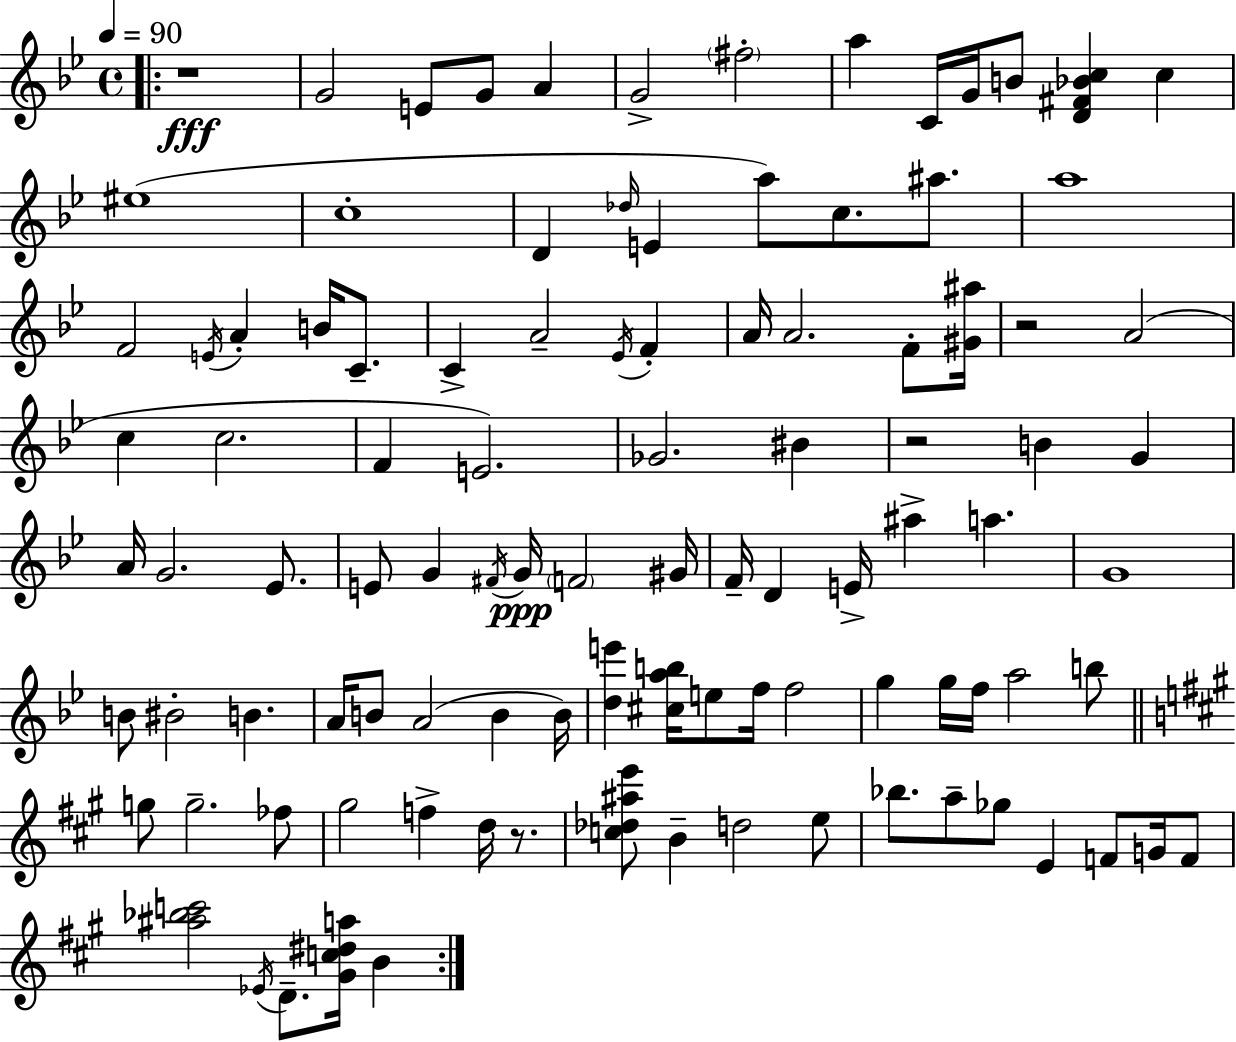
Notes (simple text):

R/w G4/h E4/e G4/e A4/q G4/h F#5/h A5/q C4/s G4/s B4/e [D4,F#4,Bb4,C5]/q C5/q E#5/w C5/w D4/q {Db5/s} E4/q A5/e C5/e. A#5/e. A5/w F4/h {E4/s} A4/q B4/s C4/e. C4/q A4/h {Eb4/s} F4/q A4/s A4/h. F4/e [G#4,A#5]/s R/h A4/h C5/q C5/h. F4/q E4/h. Gb4/h. B#4/q R/h B4/q G4/q A4/s G4/h. Eb4/e. E4/e G4/q {F#4/s} G4/s F4/h G#4/s F4/s D4/q E4/s A#5/q A5/q. G4/w B4/e B#4/h B4/q. A4/s B4/e A4/h B4/q B4/s [D5,E6]/q [C#5,A5,B5]/s E5/e F5/s F5/h G5/q G5/s F5/s A5/h B5/e G5/e G5/h. Fb5/e G#5/h F5/q D5/s R/e. [C5,Db5,A#5,E6]/e B4/q D5/h E5/e Bb5/e. A5/e Gb5/e E4/q F4/e G4/s F4/e [A#5,Bb5,C6]/h {Eb4/s} D4/e. [G#4,C5,D#5,A5]/s B4/q